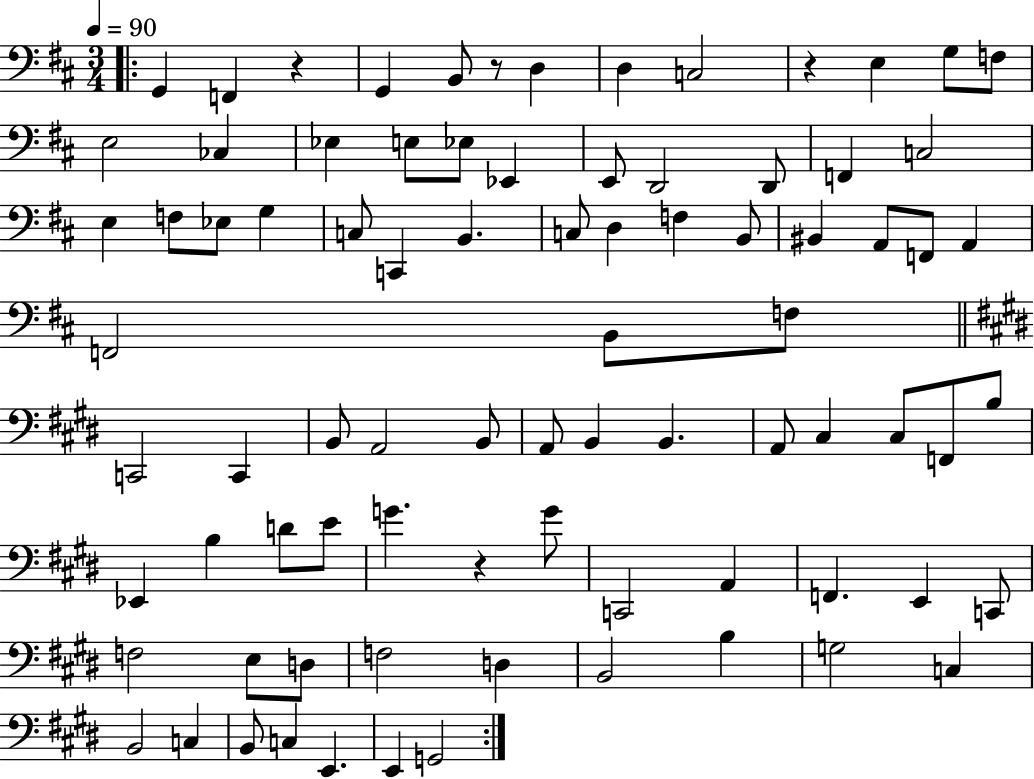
{
  \clef bass
  \numericTimeSignature
  \time 3/4
  \key d \major
  \tempo 4 = 90
  \repeat volta 2 { \bar ".|:" g,4 f,4 r4 | g,4 b,8 r8 d4 | d4 c2 | r4 e4 g8 f8 | \break e2 ces4 | ees4 e8 ees8 ees,4 | e,8 d,2 d,8 | f,4 c2 | \break e4 f8 ees8 g4 | c8 c,4 b,4. | c8 d4 f4 b,8 | bis,4 a,8 f,8 a,4 | \break f,2 b,8 f8 | \bar "||" \break \key e \major c,2 c,4 | b,8 a,2 b,8 | a,8 b,4 b,4. | a,8 cis4 cis8 f,8 b8 | \break ees,4 b4 d'8 e'8 | g'4. r4 g'8 | c,2 a,4 | f,4. e,4 c,8 | \break f2 e8 d8 | f2 d4 | b,2 b4 | g2 c4 | \break b,2 c4 | b,8 c4 e,4. | e,4 g,2 | }
}